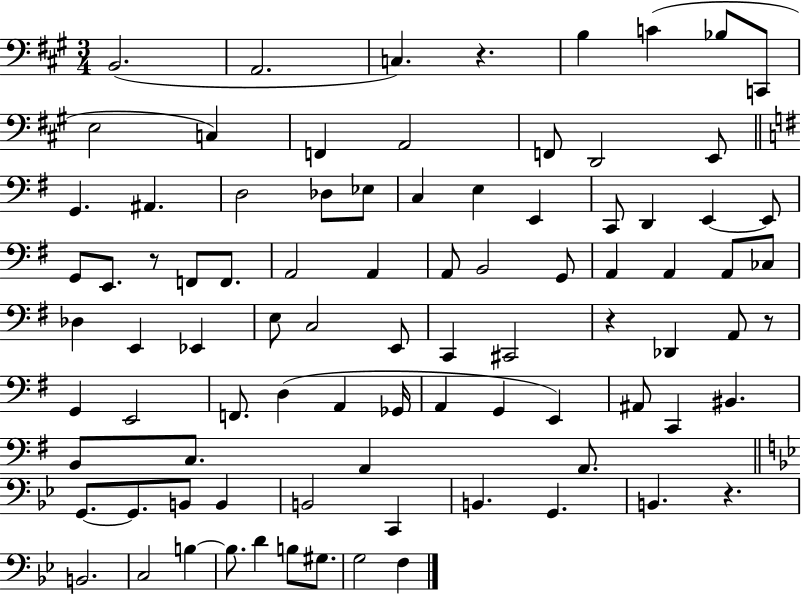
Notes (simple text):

B2/h. A2/h. C3/q. R/q. B3/q C4/q Bb3/e C2/e E3/h C3/q F2/q A2/h F2/e D2/h E2/e G2/q. A#2/q. D3/h Db3/e Eb3/e C3/q E3/q E2/q C2/e D2/q E2/q E2/e G2/e E2/e. R/e F2/e F2/e. A2/h A2/q A2/e B2/h G2/e A2/q A2/q A2/e Cb3/e Db3/q E2/q Eb2/q E3/e C3/h E2/e C2/q C#2/h R/q Db2/q A2/e R/e G2/q E2/h F2/e. D3/q A2/q Gb2/s A2/q G2/q E2/q A#2/e C2/q B#2/q. B2/e C3/e. A2/q A2/e. G2/e. G2/e. B2/e B2/q B2/h C2/q B2/q. G2/q. B2/q. R/q. B2/h. C3/h B3/q B3/e. D4/q B3/e G#3/e. G3/h F3/q